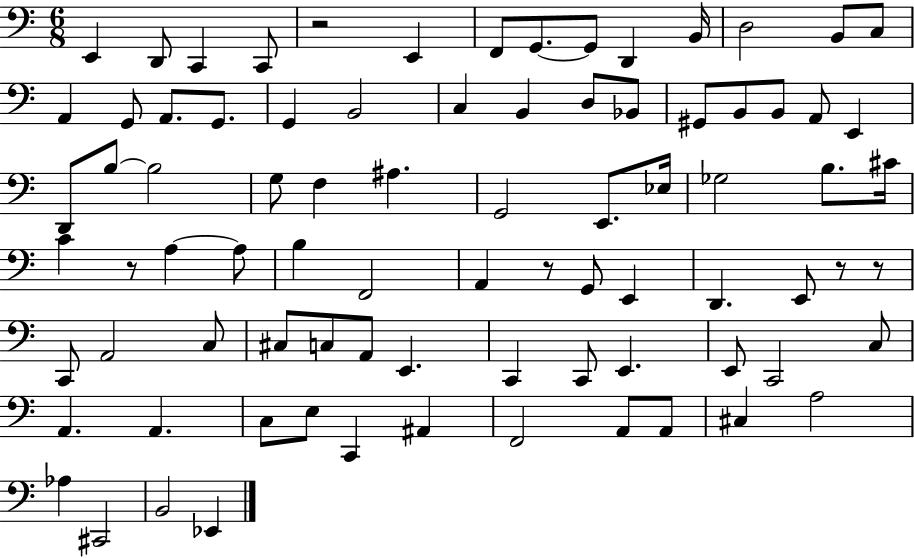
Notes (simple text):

E2/q D2/e C2/q C2/e R/h E2/q F2/e G2/e. G2/e D2/q B2/s D3/h B2/e C3/e A2/q G2/e A2/e. G2/e. G2/q B2/h C3/q B2/q D3/e Bb2/e G#2/e B2/e B2/e A2/e E2/q D2/e B3/e B3/h G3/e F3/q A#3/q. G2/h E2/e. Eb3/s Gb3/h B3/e. C#4/s C4/q R/e A3/q A3/e B3/q F2/h A2/q R/e G2/e E2/q D2/q. E2/e R/e R/e C2/e A2/h C3/e C#3/e C3/e A2/e E2/q. C2/q C2/e E2/q. E2/e C2/h C3/e A2/q. A2/q. C3/e E3/e C2/q A#2/q F2/h A2/e A2/e C#3/q A3/h Ab3/q C#2/h B2/h Eb2/q